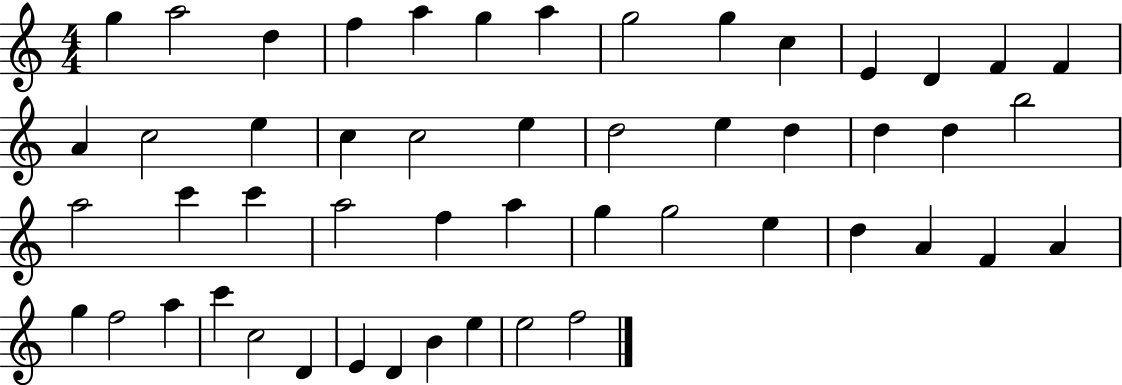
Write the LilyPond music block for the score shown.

{
  \clef treble
  \numericTimeSignature
  \time 4/4
  \key c \major
  g''4 a''2 d''4 | f''4 a''4 g''4 a''4 | g''2 g''4 c''4 | e'4 d'4 f'4 f'4 | \break a'4 c''2 e''4 | c''4 c''2 e''4 | d''2 e''4 d''4 | d''4 d''4 b''2 | \break a''2 c'''4 c'''4 | a''2 f''4 a''4 | g''4 g''2 e''4 | d''4 a'4 f'4 a'4 | \break g''4 f''2 a''4 | c'''4 c''2 d'4 | e'4 d'4 b'4 e''4 | e''2 f''2 | \break \bar "|."
}